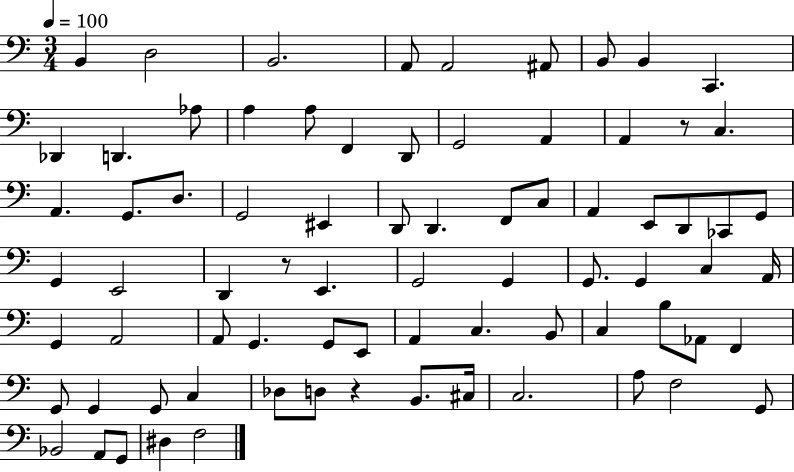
B2/q D3/h B2/h. A2/e A2/h A#2/e B2/e B2/q C2/q. Db2/q D2/q. Ab3/e A3/q A3/e F2/q D2/e G2/h A2/q A2/q R/e C3/q. A2/q. G2/e. D3/e. G2/h E#2/q D2/e D2/q. F2/e C3/e A2/q E2/e D2/e Cb2/e G2/e G2/q E2/h D2/q R/e E2/q. G2/h G2/q G2/e. G2/q C3/q A2/s G2/q A2/h A2/e G2/q. G2/e E2/e A2/q C3/q. B2/e C3/q B3/e Ab2/e F2/q G2/e G2/q G2/e C3/q Db3/e D3/e R/q B2/e. C#3/s C3/h. A3/e F3/h G2/e Bb2/h A2/e G2/e D#3/q F3/h